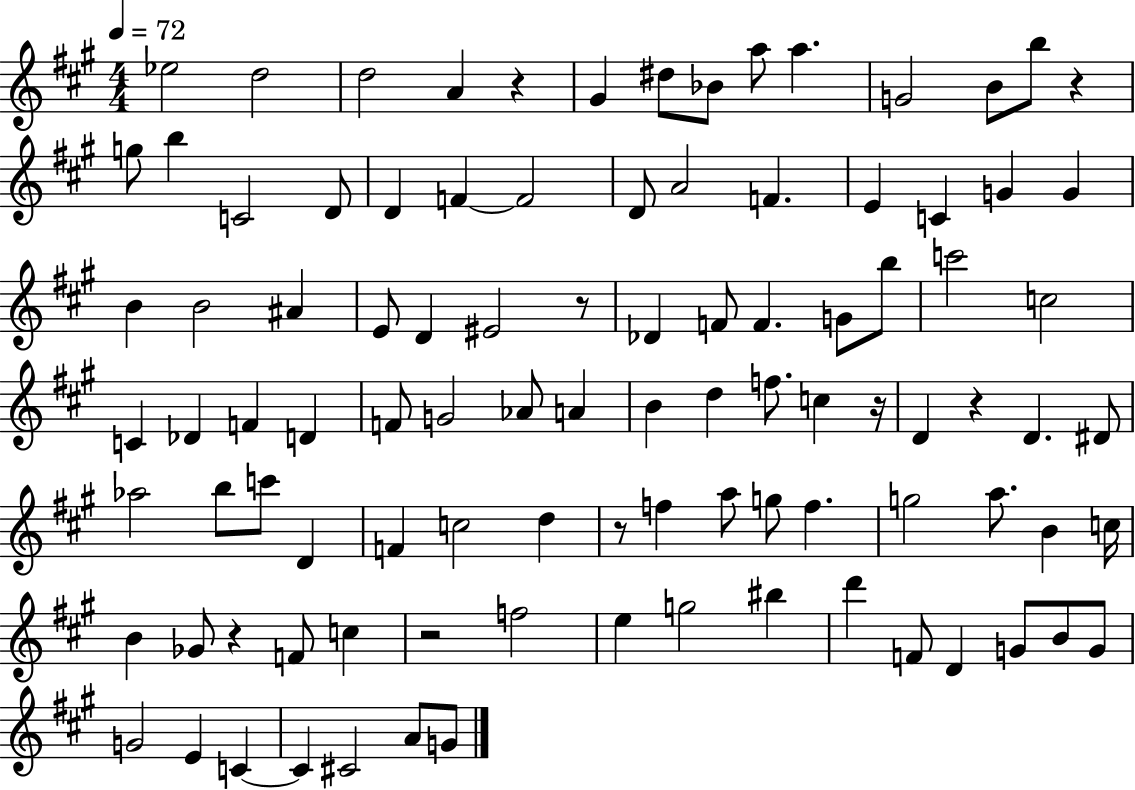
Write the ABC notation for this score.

X:1
T:
M:4/4
L:1/8
Q:1/4=72
K:A
_e4 d4 | d4 A2 z2 | G2 ^d _B a a3 | =G4 B b z2 |
=g b2 =C4 D | D2 =F2- =F4 | D A4 =F3 | E2 =C2 =G2 =G2 |
B2 B4 ^A2 | E D2 ^E4 z | _D2 =F =F3 =G b | =c'4 =c4 |
=C2 _D2 =F2 =D2 | =F =G4 _A =A2 | B2 d2 =f3/2 =c2 z/2 | D2 z2 D3 ^D |
_a4 b =c' D2 | =F2 =c4 d2 | z =f2 a =g =f3 | =g4 a3/2 B2 =c/2 |
B2 _G z2 =F =c2 | z4 =f4 | e2 =g4 ^b2 | d'2 =F D2 =G B =G |
=G4 E2 =C2- | =C2 ^C4 A =G |]